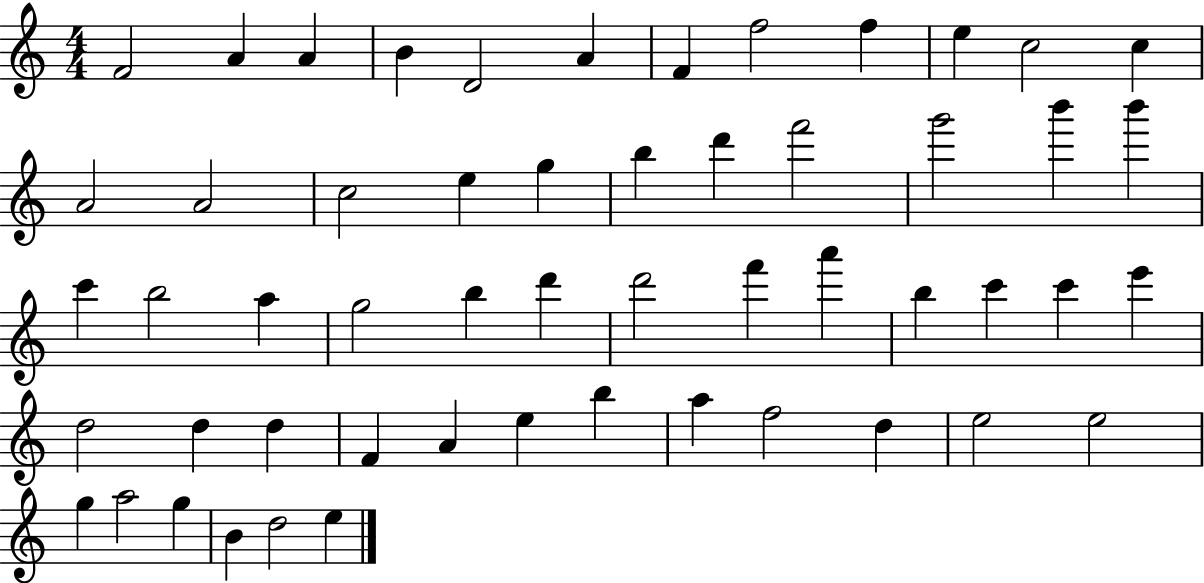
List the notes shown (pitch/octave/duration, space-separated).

F4/h A4/q A4/q B4/q D4/h A4/q F4/q F5/h F5/q E5/q C5/h C5/q A4/h A4/h C5/h E5/q G5/q B5/q D6/q F6/h G6/h B6/q B6/q C6/q B5/h A5/q G5/h B5/q D6/q D6/h F6/q A6/q B5/q C6/q C6/q E6/q D5/h D5/q D5/q F4/q A4/q E5/q B5/q A5/q F5/h D5/q E5/h E5/h G5/q A5/h G5/q B4/q D5/h E5/q